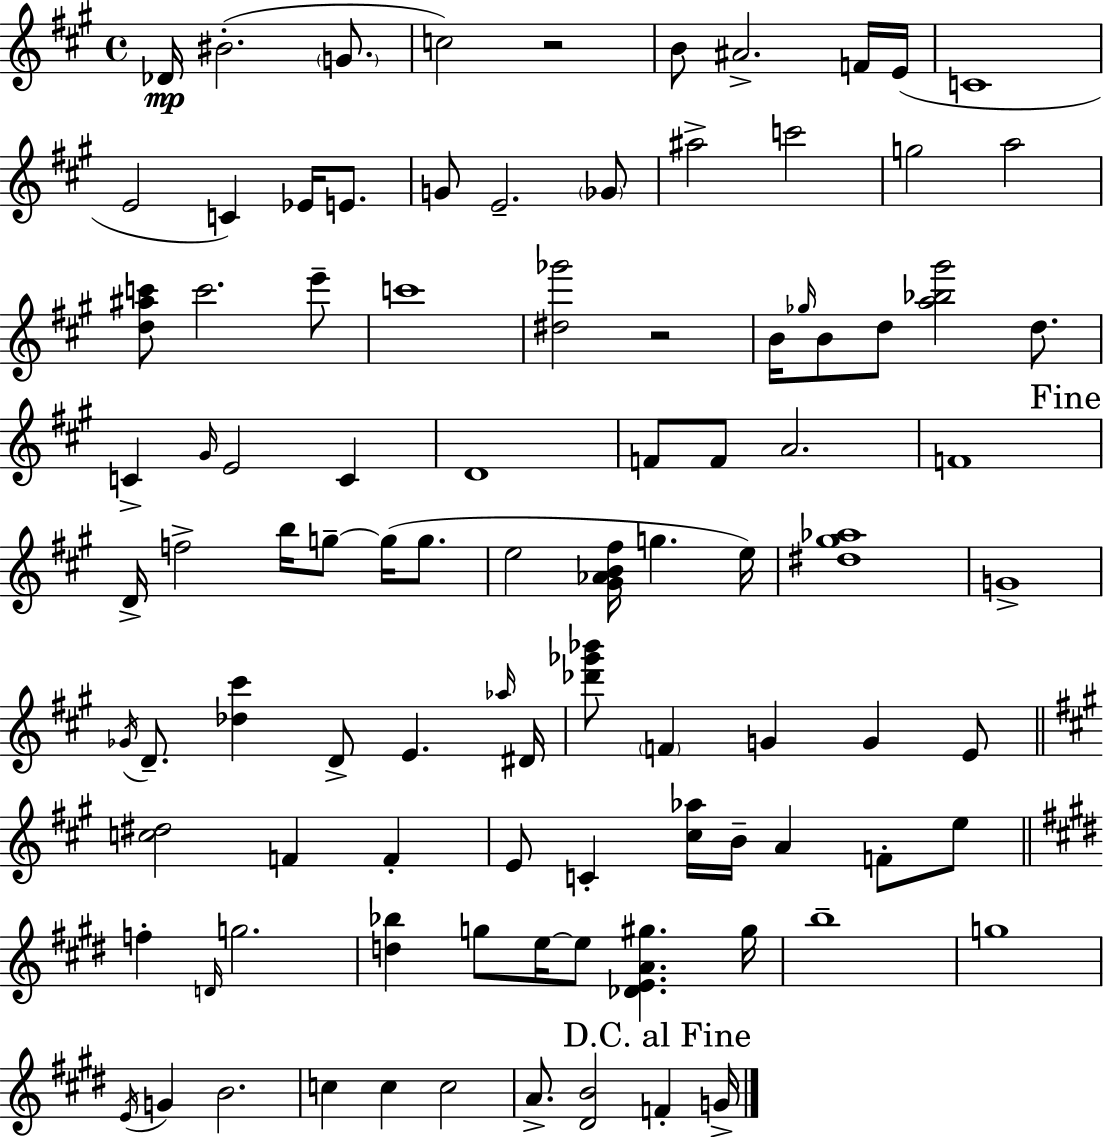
{
  \clef treble
  \time 4/4
  \defaultTimeSignature
  \key a \major
  des'16\mp bis'2.-.( \parenthesize g'8. | c''2) r2 | b'8 ais'2.-> f'16 e'16( | c'1 | \break e'2 c'4) ees'16 e'8. | g'8 e'2.-- \parenthesize ges'8 | ais''2-> c'''2 | g''2 a''2 | \break <d'' ais'' c'''>8 c'''2. e'''8-- | c'''1 | <dis'' ges'''>2 r2 | b'16 \grace { ges''16 } b'8 d''8 <a'' bes'' gis'''>2 d''8. | \break c'4-> \grace { gis'16 } e'2 c'4 | d'1 | f'8 f'8 a'2. | f'1 | \break \once \override Score.RehearsalMark.break-visibility = #begin-of-line-invisible \once \override Score.RehearsalMark.self-alignment-X = #RIGHT \mark "Fine" d'16-> f''2-> b''16 g''8--~ g''16( g''8. | e''2 <gis' aes' b' fis''>16 g''4. e''16) | <dis'' gis'' aes''>1 | g'1-> | \break \acciaccatura { ges'16 } d'8.-- <des'' cis'''>4 d'8-> e'4. \grace { aes''16 } dis'16 | <des''' ges''' bes'''>8 \parenthesize f'4 g'4 g'4 e'8 | \bar "||" \break \key a \major <c'' dis''>2 f'4 f'4-. | e'8 c'4-. <cis'' aes''>16 b'16-- a'4 f'8-. e''8 | \bar "||" \break \key e \major f''4-. \grace { d'16 } g''2. | <d'' bes''>4 g''8 e''16~ e''8 <des' e' a' gis''>4. gis''16 | b''1-- | g''1 | \break \acciaccatura { e'16 } g'4 b'2. | c''4 c''4 c''2 | a'8.-> <dis' b'>2 f'4-. g'16-> | \once \override Score.RehearsalMark.break-visibility = #begin-of-line-invisible \once \override Score.RehearsalMark.self-alignment-X = #RIGHT \mark "D.C. al Fine" \bar "|."
}